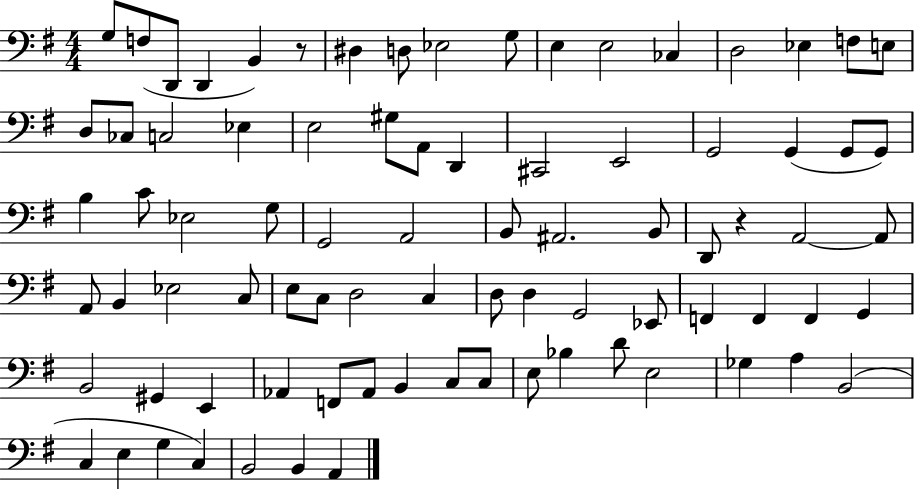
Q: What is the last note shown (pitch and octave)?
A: A2